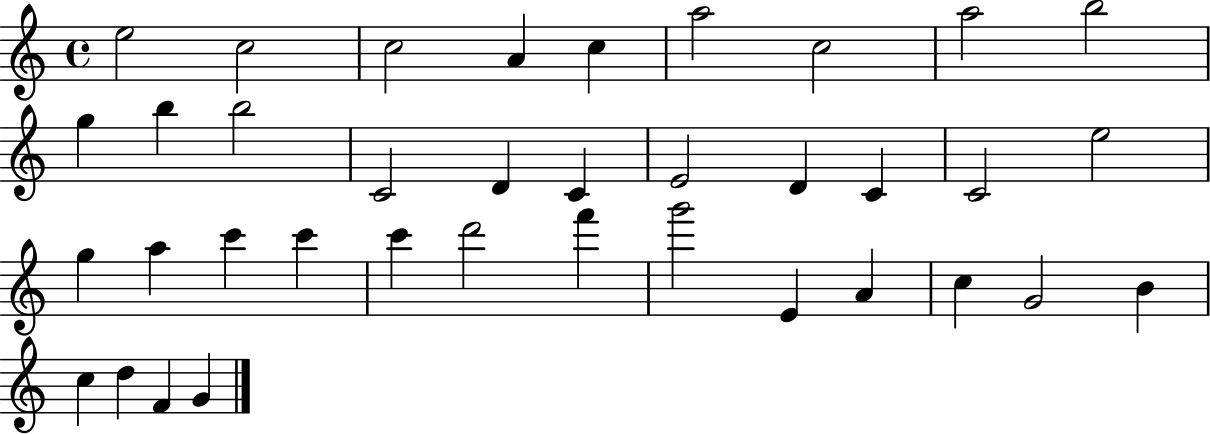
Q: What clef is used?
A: treble